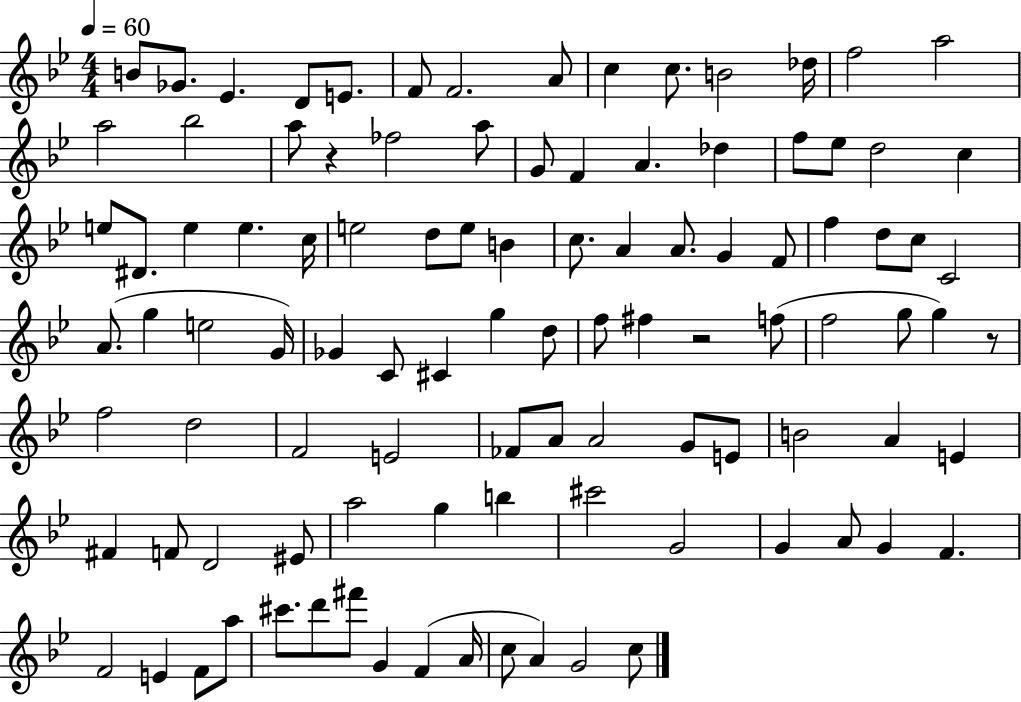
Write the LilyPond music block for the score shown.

{
  \clef treble
  \numericTimeSignature
  \time 4/4
  \key bes \major
  \tempo 4 = 60
  b'8 ges'8. ees'4. d'8 e'8. | f'8 f'2. a'8 | c''4 c''8. b'2 des''16 | f''2 a''2 | \break a''2 bes''2 | a''8 r4 fes''2 a''8 | g'8 f'4 a'4. des''4 | f''8 ees''8 d''2 c''4 | \break e''8 dis'8. e''4 e''4. c''16 | e''2 d''8 e''8 b'4 | c''8. a'4 a'8. g'4 f'8 | f''4 d''8 c''8 c'2 | \break a'8.( g''4 e''2 g'16) | ges'4 c'8 cis'4 g''4 d''8 | f''8 fis''4 r2 f''8( | f''2 g''8 g''4) r8 | \break f''2 d''2 | f'2 e'2 | fes'8 a'8 a'2 g'8 e'8 | b'2 a'4 e'4 | \break fis'4 f'8 d'2 eis'8 | a''2 g''4 b''4 | cis'''2 g'2 | g'4 a'8 g'4 f'4. | \break f'2 e'4 f'8 a''8 | cis'''8. d'''8 fis'''8 g'4 f'4( a'16 | c''8 a'4) g'2 c''8 | \bar "|."
}